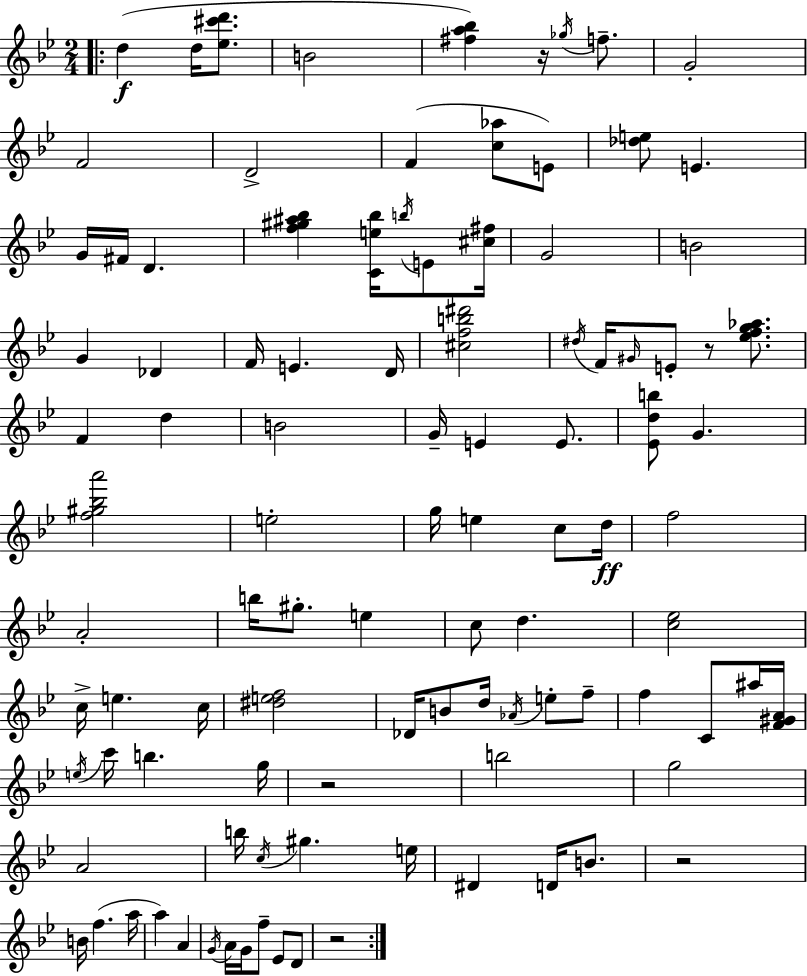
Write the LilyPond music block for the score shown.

{
  \clef treble
  \numericTimeSignature
  \time 2/4
  \key g \minor
  \repeat volta 2 { \bar ".|:" d''4(\f d''16 <ees'' cis''' d'''>8. | b'2 | <fis'' a'' bes''>4) r16 \acciaccatura { ges''16 } f''8.-- | g'2-. | \break f'2 | d'2-> | f'4( <c'' aes''>8 e'8) | <des'' e''>8 e'4. | \break g'16 fis'16 d'4. | <f'' gis'' ais'' bes''>4 <c' e'' bes''>16 \acciaccatura { b''16 } e'8 <cis'' fis''>16 | g'2 | b'2 | \break g'4 des'4 | f'16 e'4. d'16 | <cis'' f'' b'' dis'''>2 | \acciaccatura { dis''16 } f'16 \grace { gis'16 } e'8-. r8 <ees'' f'' g'' aes''>8. | \break f'4 d''4 | b'2 | g'16-- e'4 e'8. | <ees' d'' b''>8 g'4. | \break <f'' gis'' bes'' a'''>2 | e''2-. | g''16 e''4 c''8 d''16\ff | f''2 | \break a'2-. | b''16 gis''8.-. e''4 | c''8 d''4. | <c'' ees''>2 | \break c''16-> e''4. c''16 | <dis'' e'' f''>2 | des'16 b'8 d''16 \acciaccatura { aes'16 } e''8-. f''8-- | f''4 c'8 ais''16 <f' gis' a'>16 | \break \acciaccatura { e''16 } c'''16 b''4. g''16 | r2 | b''2 | g''2 | \break a'2 | b''16 \acciaccatura { c''16 } gis''4. e''16 | dis'4 d'16 b'8. | r2 | \break b'16 f''4.( a''16 | a''4) a'4 | \acciaccatura { g'16 } a'16 g'16 f''8-- ees'8 d'8 | r2 | \break }
}